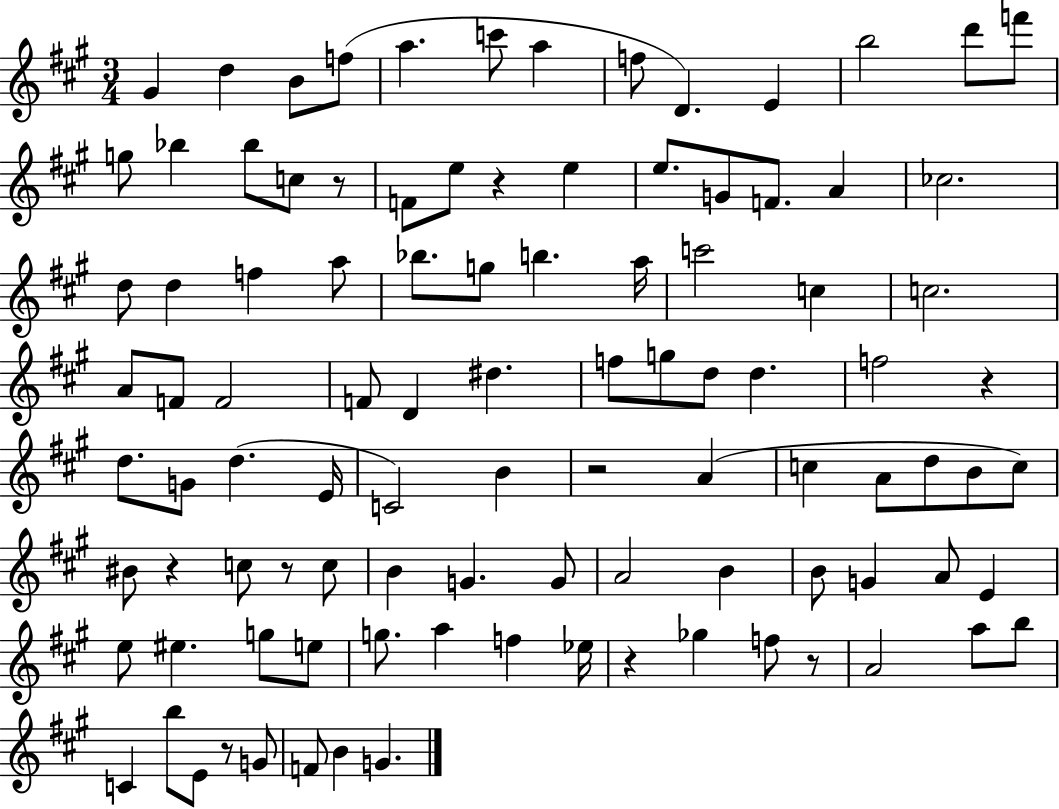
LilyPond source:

{
  \clef treble
  \numericTimeSignature
  \time 3/4
  \key a \major
  gis'4 d''4 b'8 f''8( | a''4. c'''8 a''4 | f''8 d'4.) e'4 | b''2 d'''8 f'''8 | \break g''8 bes''4 bes''8 c''8 r8 | f'8 e''8 r4 e''4 | e''8. g'8 f'8. a'4 | ces''2. | \break d''8 d''4 f''4 a''8 | bes''8. g''8 b''4. a''16 | c'''2 c''4 | c''2. | \break a'8 f'8 f'2 | f'8 d'4 dis''4. | f''8 g''8 d''8 d''4. | f''2 r4 | \break d''8. g'8 d''4.( e'16 | c'2) b'4 | r2 a'4( | c''4 a'8 d''8 b'8 c''8) | \break bis'8 r4 c''8 r8 c''8 | b'4 g'4. g'8 | a'2 b'4 | b'8 g'4 a'8 e'4 | \break e''8 eis''4. g''8 e''8 | g''8. a''4 f''4 ees''16 | r4 ges''4 f''8 r8 | a'2 a''8 b''8 | \break c'4 b''8 e'8 r8 g'8 | f'8 b'4 g'4. | \bar "|."
}